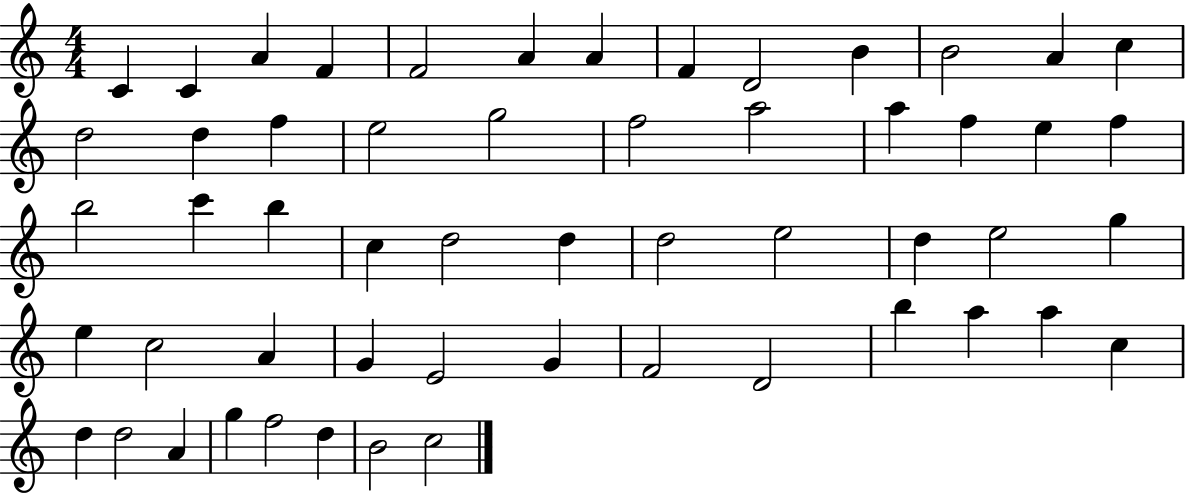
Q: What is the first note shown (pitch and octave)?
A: C4